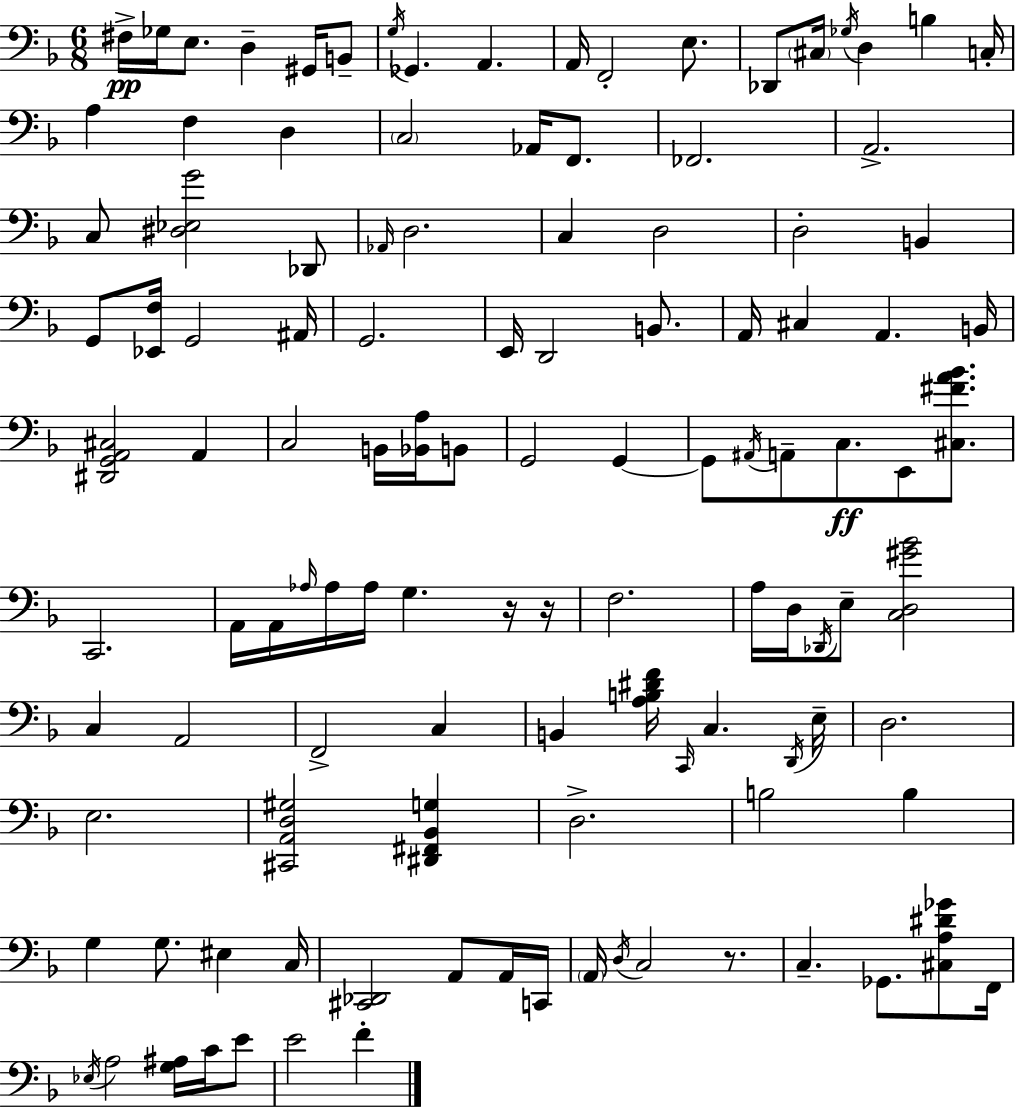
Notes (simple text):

F#3/s Gb3/s E3/e. D3/q G#2/s B2/e {G3/s} Gb2/q. A2/q. A2/s F2/h E3/e. Db2/e C#3/s {Gb3/s} D3/q B3/q C3/s A3/q F3/q D3/q C3/h Ab2/s F2/e. Fb2/h. A2/h. C3/e [D#3,Eb3,G4]/h Db2/e {Ab2/s} D3/h. C3/q D3/h D3/h B2/q G2/e [Eb2,F3]/s G2/h A#2/s G2/h. E2/s D2/h B2/e. A2/s C#3/q A2/q. B2/s [D#2,G2,A2,C#3]/h A2/q C3/h B2/s [Bb2,A3]/s B2/e G2/h G2/q G2/e {A#2/s} A2/e C3/e. E2/e [C#3,F#4,A4,Bb4]/e. C2/h. A2/s A2/s {Ab3/s} Ab3/s Ab3/s G3/q. R/s R/s F3/h. A3/s D3/s {Db2/s} E3/e [C3,D3,G#4,Bb4]/h C3/q A2/h F2/h C3/q B2/q [A3,B3,D#4,F4]/s {C2/s} C3/q. {D2/s} E3/s D3/h. E3/h. [C#2,A2,D3,G#3]/h [D#2,F#2,Bb2,G3]/q D3/h. B3/h B3/q G3/q G3/e. E#3/q C3/s [C#2,Db2]/h A2/e A2/s C2/s A2/s {D3/s} C3/h R/e. C3/q. Gb2/e. [C#3,A3,D#4,Gb4]/e F2/s {Eb3/s} A3/h [G3,A#3]/s C4/s E4/e E4/h F4/q